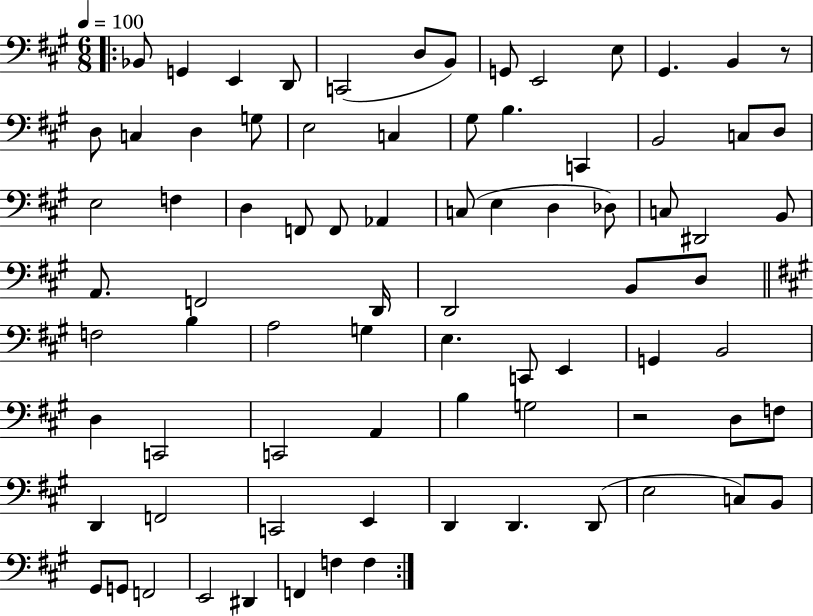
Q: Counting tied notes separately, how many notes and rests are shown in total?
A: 80